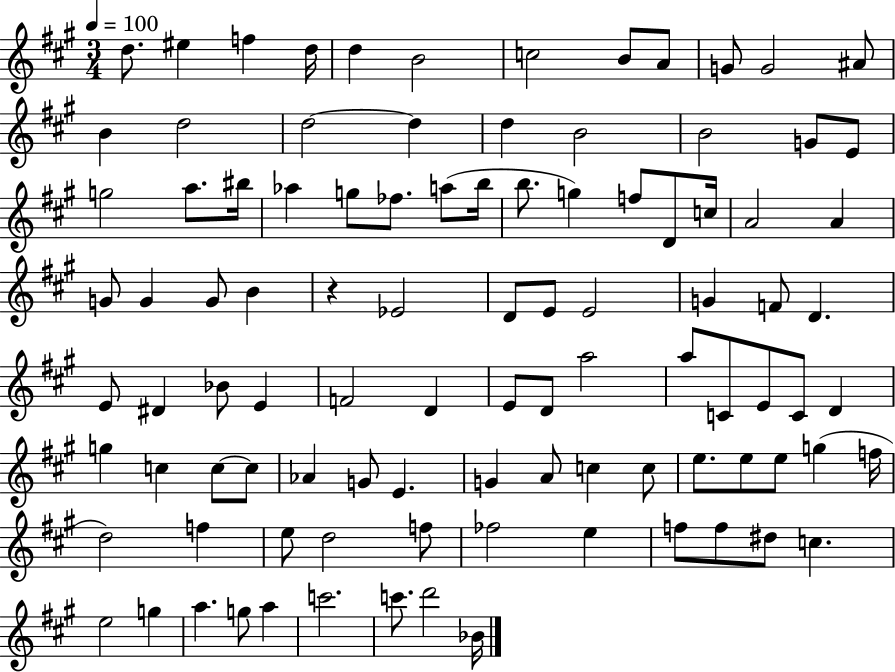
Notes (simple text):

D5/e. E#5/q F5/q D5/s D5/q B4/h C5/h B4/e A4/e G4/e G4/h A#4/e B4/q D5/h D5/h D5/q D5/q B4/h B4/h G4/e E4/e G5/h A5/e. B#5/s Ab5/q G5/e Fb5/e. A5/e B5/s B5/e. G5/q F5/e D4/e C5/s A4/h A4/q G4/e G4/q G4/e B4/q R/q Eb4/h D4/e E4/e E4/h G4/q F4/e D4/q. E4/e D#4/q Bb4/e E4/q F4/h D4/q E4/e D4/e A5/h A5/e C4/e E4/e C4/e D4/q G5/q C5/q C5/e C5/e Ab4/q G4/e E4/q. G4/q A4/e C5/q C5/e E5/e. E5/e E5/e G5/q F5/s D5/h F5/q E5/e D5/h F5/e Fb5/h E5/q F5/e F5/e D#5/e C5/q. E5/h G5/q A5/q. G5/e A5/q C6/h. C6/e. D6/h Bb4/s